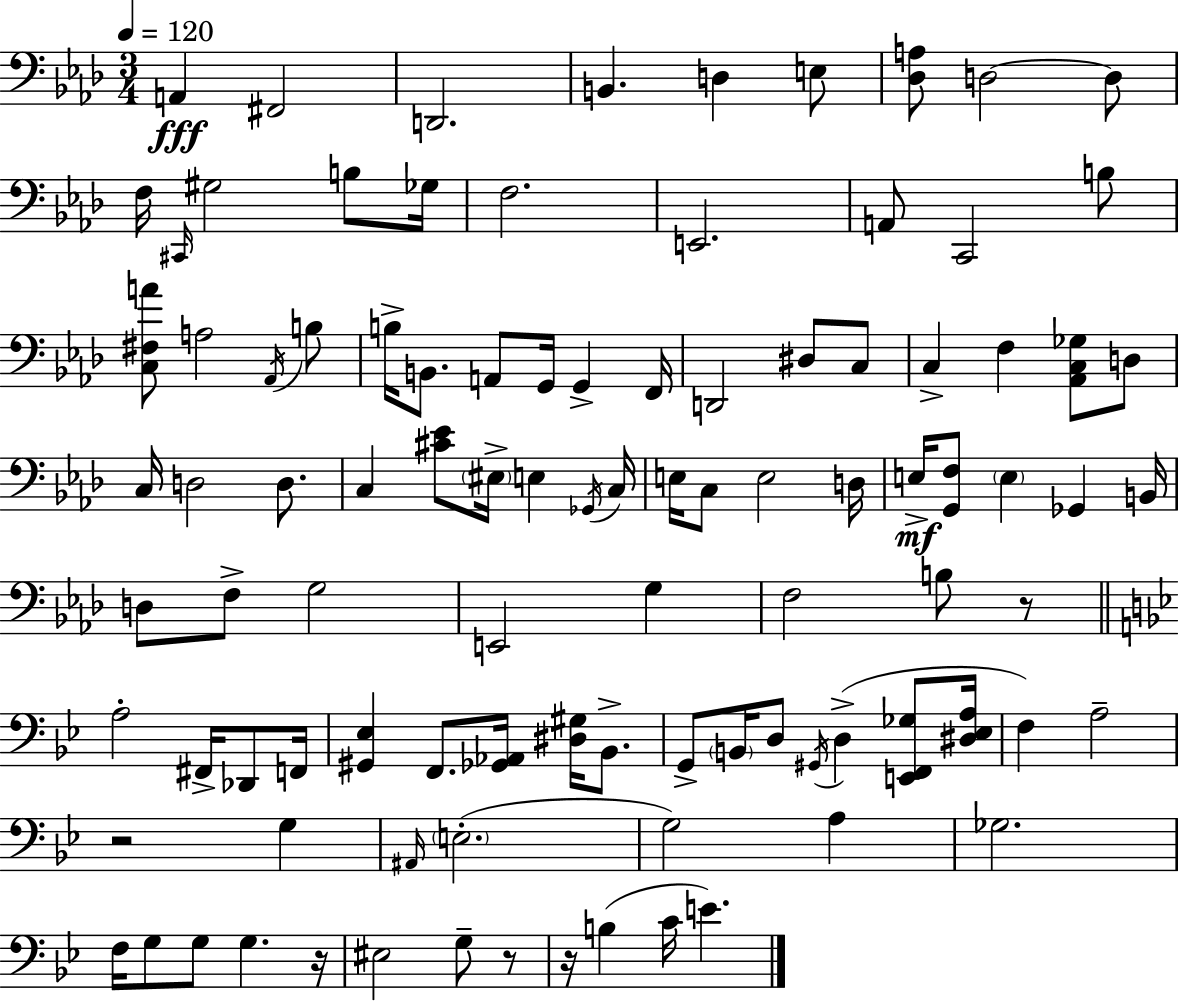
X:1
T:
M:3/4
L:1/8
Q:1/4=120
K:Fm clef=bass
!fff!=A,,2 ^F,,4 | =D,,6 | =B,,3 =D,2 =E, | [D,=A,] =D,4- =D, |
F,/2 {^C,,/2} ^G,4 =B, _G,/2 | F,6 | =E,,6 | =A,, C,,4 =B, |
[C,^F,=A] =A,4 {/_A,,/2} =B, | !accent!=B,/2 =B,,3/2 =A,, G,,/2 !accent!G,,2 F,,/2 | =D,,4 ^D, C, | !accent!C,2 F,2 [A,,C,_G,] =D, |
C,/2 =D,4 =D,3/2 | C,2 [^CE] !accent!^E,/2 =E,2 {/_G,,/2} =C,/2 | =E,/2 C, =E,4 =D,/2 | !mf!!accent!=E,/2 [G,,F,] =E,2 _G,,2 =B,,/2 |
=D, !accent!F, G,4 | =E,,4 G,2 | F,4 =B, z ||
K:Bb clef=bass
.A,4 !accent!^F,,/2 _D,, =F,,/2 | [^G,,E,]2 F,,3/2 [_G,,_A,,]/2 [^D,^G,]/2 !accent!B,,3/2 | !accent!G,, =B,,/2 D, {/^G,,/2} (!accent!D,2 [=E,,F,,_G,] [^D,_E,A,]/2 | F,2) !tenuto!A,4 |
z4 G,2 | {^A,,/2} (.=E,6 | G,4) A,2 | _G,6 |
F,/2 G, G, G,3 z/2 | ^E,4 !tenuto!G, z | z/2 (=B,2 C/2 =E3) |]